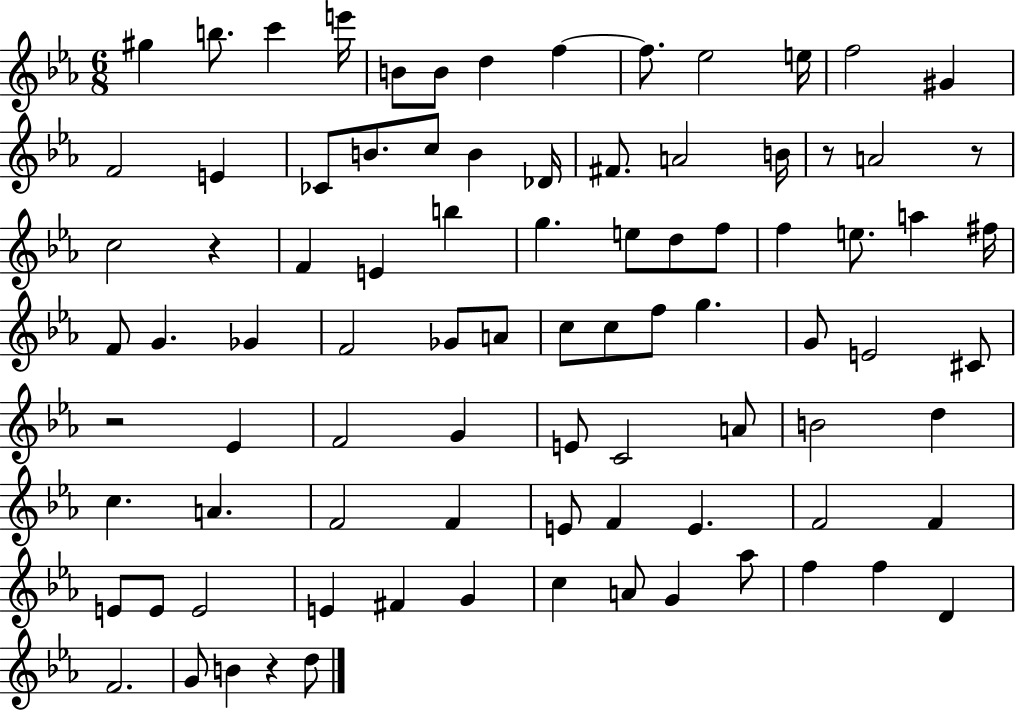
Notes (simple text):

G#5/q B5/e. C6/q E6/s B4/e B4/e D5/q F5/q F5/e. Eb5/h E5/s F5/h G#4/q F4/h E4/q Cb4/e B4/e. C5/e B4/q Db4/s F#4/e. A4/h B4/s R/e A4/h R/e C5/h R/q F4/q E4/q B5/q G5/q. E5/e D5/e F5/e F5/q E5/e. A5/q F#5/s F4/e G4/q. Gb4/q F4/h Gb4/e A4/e C5/e C5/e F5/e G5/q. G4/e E4/h C#4/e R/h Eb4/q F4/h G4/q E4/e C4/h A4/e B4/h D5/q C5/q. A4/q. F4/h F4/q E4/e F4/q E4/q. F4/h F4/q E4/e E4/e E4/h E4/q F#4/q G4/q C5/q A4/e G4/q Ab5/e F5/q F5/q D4/q F4/h. G4/e B4/q R/q D5/e